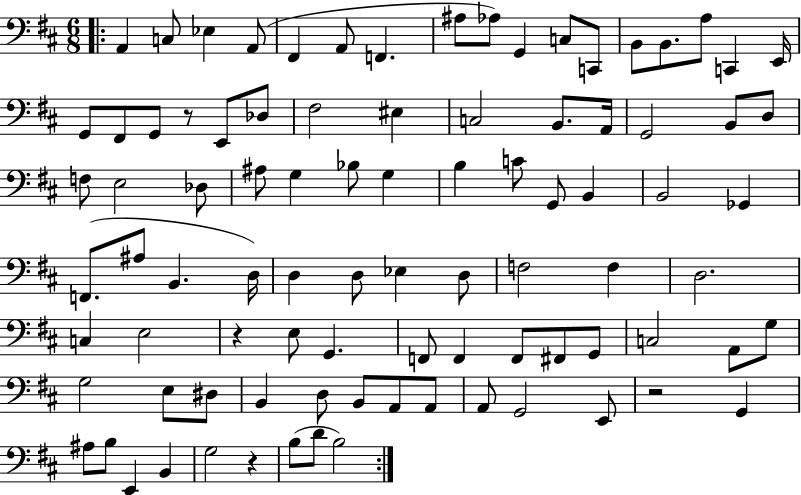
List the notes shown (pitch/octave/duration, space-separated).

A2/q C3/e Eb3/q A2/e F#2/q A2/e F2/q. A#3/e Ab3/e G2/q C3/e C2/e B2/e B2/e. A3/e C2/q E2/s G2/e F#2/e G2/e R/e E2/e Db3/e F#3/h E#3/q C3/h B2/e. A2/s G2/h B2/e D3/e F3/e E3/h Db3/e A#3/e G3/q Bb3/e G3/q B3/q C4/e G2/e B2/q B2/h Gb2/q F2/e. A#3/e B2/q. D3/s D3/q D3/e Eb3/q D3/e F3/h F3/q D3/h. C3/q E3/h R/q E3/e G2/q. F2/e F2/q F2/e F#2/e G2/e C3/h A2/e G3/e G3/h E3/e D#3/e B2/q D3/e B2/e A2/e A2/e A2/e G2/h E2/e R/h G2/q A#3/e B3/e E2/q B2/q G3/h R/q B3/e D4/e B3/h